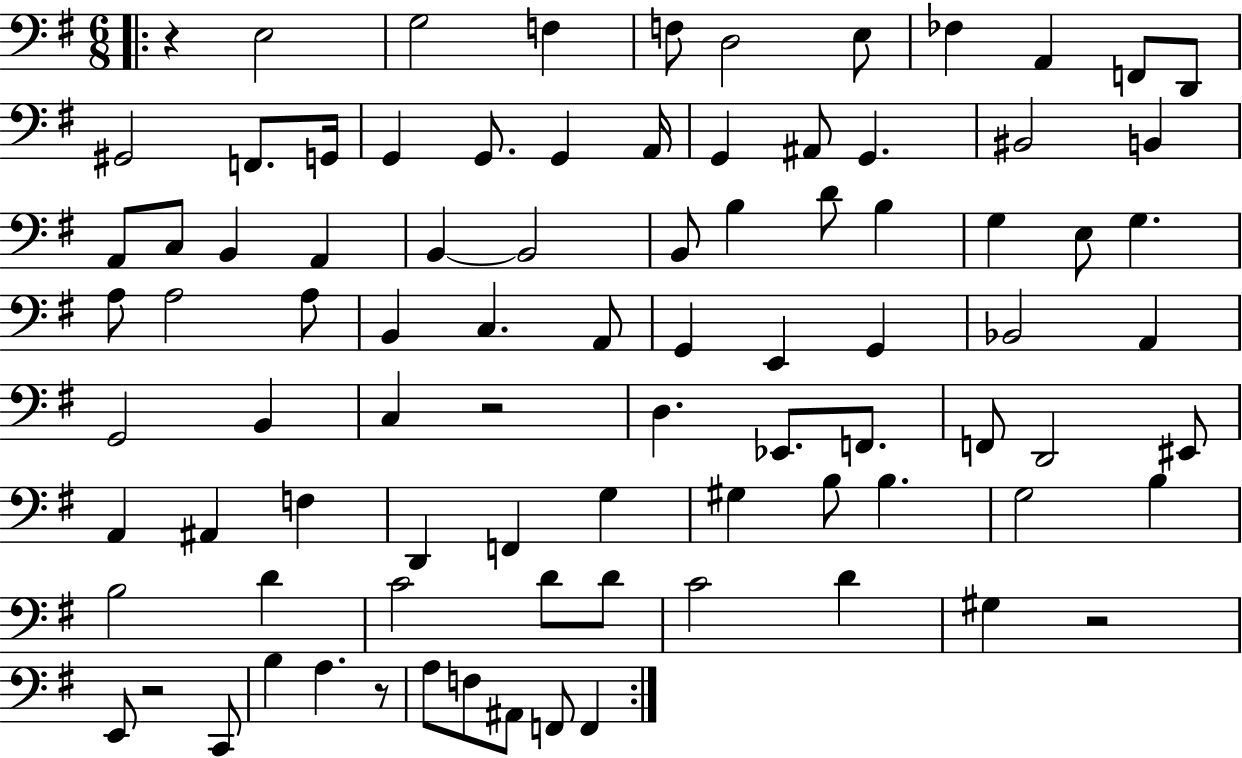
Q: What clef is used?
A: bass